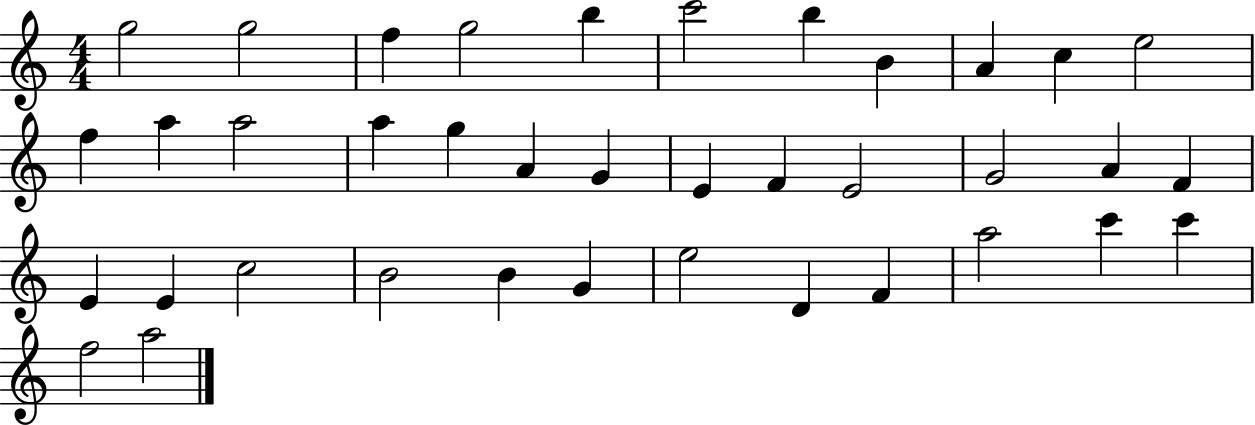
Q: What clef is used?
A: treble